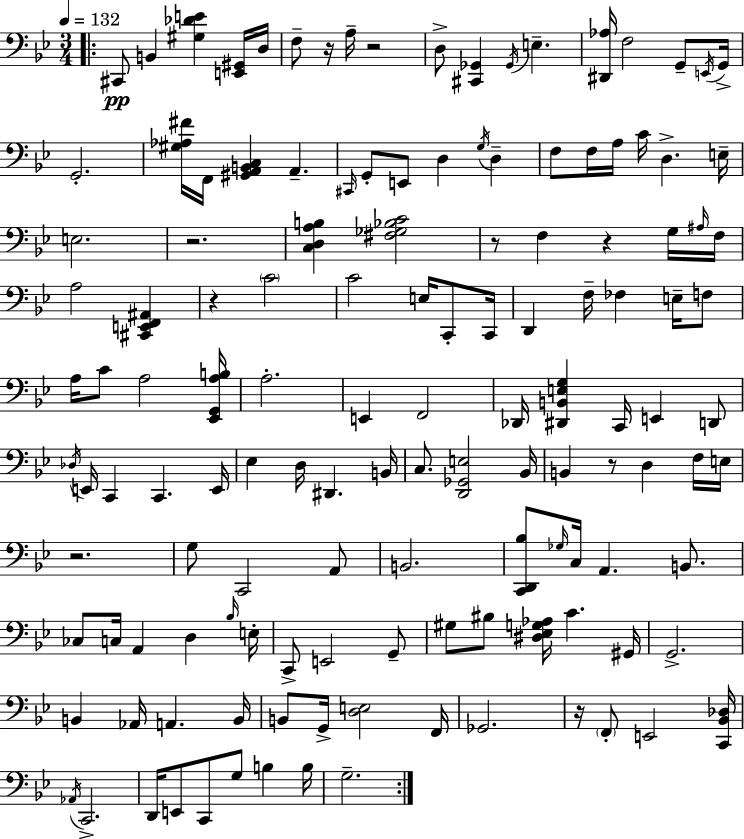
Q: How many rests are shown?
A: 9